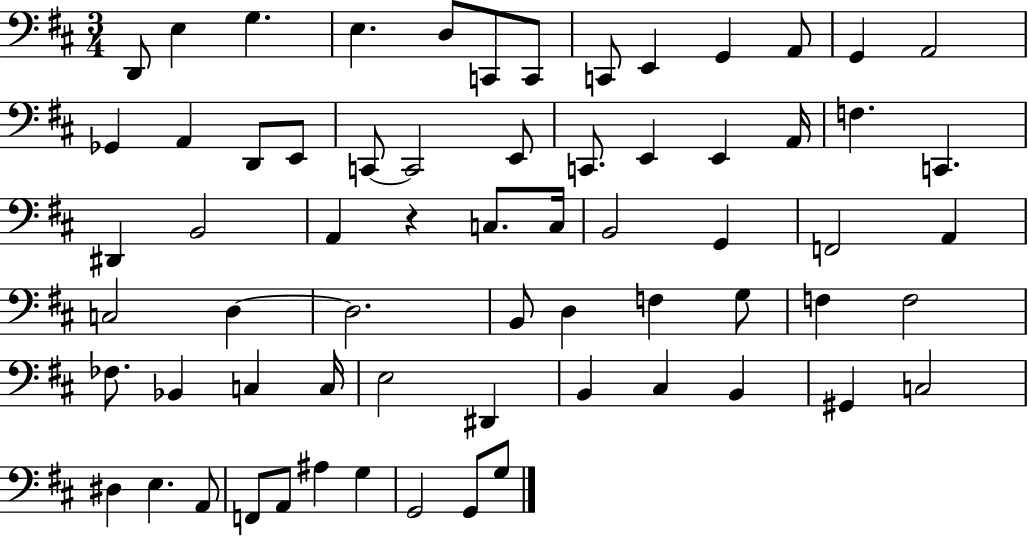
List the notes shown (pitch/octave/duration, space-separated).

D2/e E3/q G3/q. E3/q. D3/e C2/e C2/e C2/e E2/q G2/q A2/e G2/q A2/h Gb2/q A2/q D2/e E2/e C2/e C2/h E2/e C2/e. E2/q E2/q A2/s F3/q. C2/q. D#2/q B2/h A2/q R/q C3/e. C3/s B2/h G2/q F2/h A2/q C3/h D3/q D3/h. B2/e D3/q F3/q G3/e F3/q F3/h Fb3/e. Bb2/q C3/q C3/s E3/h D#2/q B2/q C#3/q B2/q G#2/q C3/h D#3/q E3/q. A2/e F2/e A2/e A#3/q G3/q G2/h G2/e G3/e